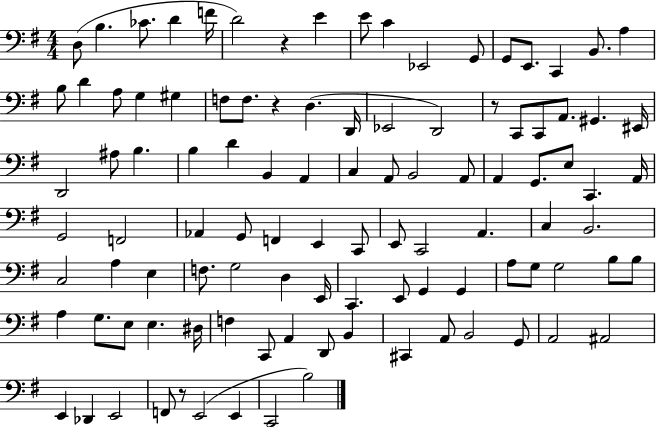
X:1
T:
M:4/4
L:1/8
K:G clef=bass
(D, B,3 _C3/2 D2 =F/2 | D4) z2 E2 | E C2 _E,,4 G,, | G,, E,,3/2 C,,2 B,,3/2 A,2 |
B, D2 A, G,2 ^G,2 | =F, =F,3/2 z2 (D,3 D,,/2 | _E,,4 D,,4) | z C,, C,, A,,3/2 ^G,,3 ^E,,/2 |
D,,4 ^A, B,3 | B,2 D2 B,,2 A,,2 | C,2 A,, B,,4 A,, | A,,2 G,,3/2 E, C,,3 A,,/2 |
G,,4 =F,,4 | _A,,2 G,, =F,,2 E,,2 C,, | E,, C,,4 A,,3 | C,2 B,,6 |
C,4 A,2 E,2 | =F,3/2 G,4 D,2 E,,/2 | C,,3 E,, G,,2 G,,2 | A, G, G,4 B, B, |
A,2 G,3/2 E, E,3 ^D,/2 | =F,2 C,, A,,2 D,, B,,2 | ^C,,2 A,, B,,4 G,, | A,,4 ^A,,4 |
E,,2 _D,,2 E,,4 | =F,, z (E,,4 E,,2 | C,,4 B,4) |]